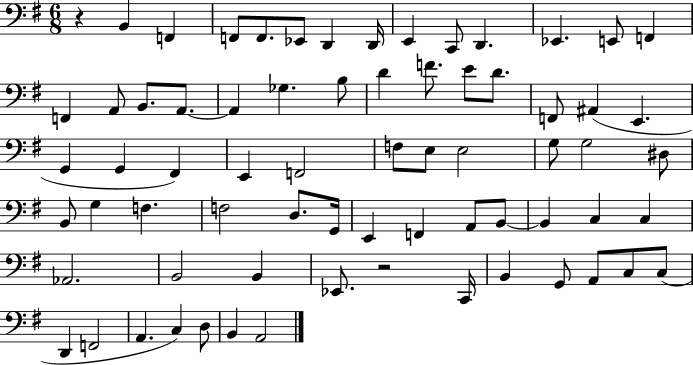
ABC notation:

X:1
T:
M:6/8
L:1/8
K:G clef=bass
z2 B,,2 =F,,2 | =F,, =F,,3/2 _E,, D,,2 D,,/2 | E,,2 C,, D,,3 | _E,,3 =E,, =F,,2 |
=F,,2 A,, B,,3/2 A,,3/2- | A,,2 _G,3 B, | D2 =F3/2 E D3/2 | =F,, (^A,,2 E,,3 |
G,,2 G,,2 F,,2) | E,,2 =F,,4 | =F, E, E,4 | G, G,4 ^D, |
B,, G,2 =F,3 | =F,4 D,3/2 G,,/2 | E,,2 =F,,2 A,, B,,- | B,,2 C,2 C,2 |
_A,,6 | B,,4 B,,2 | _E,,3/2 z4 C,,/2 | B,,2 G,, A,, C, (C, |
D,,2 =F,,4 | A,,3 C,2) D, | B,,2 A,,4 |]